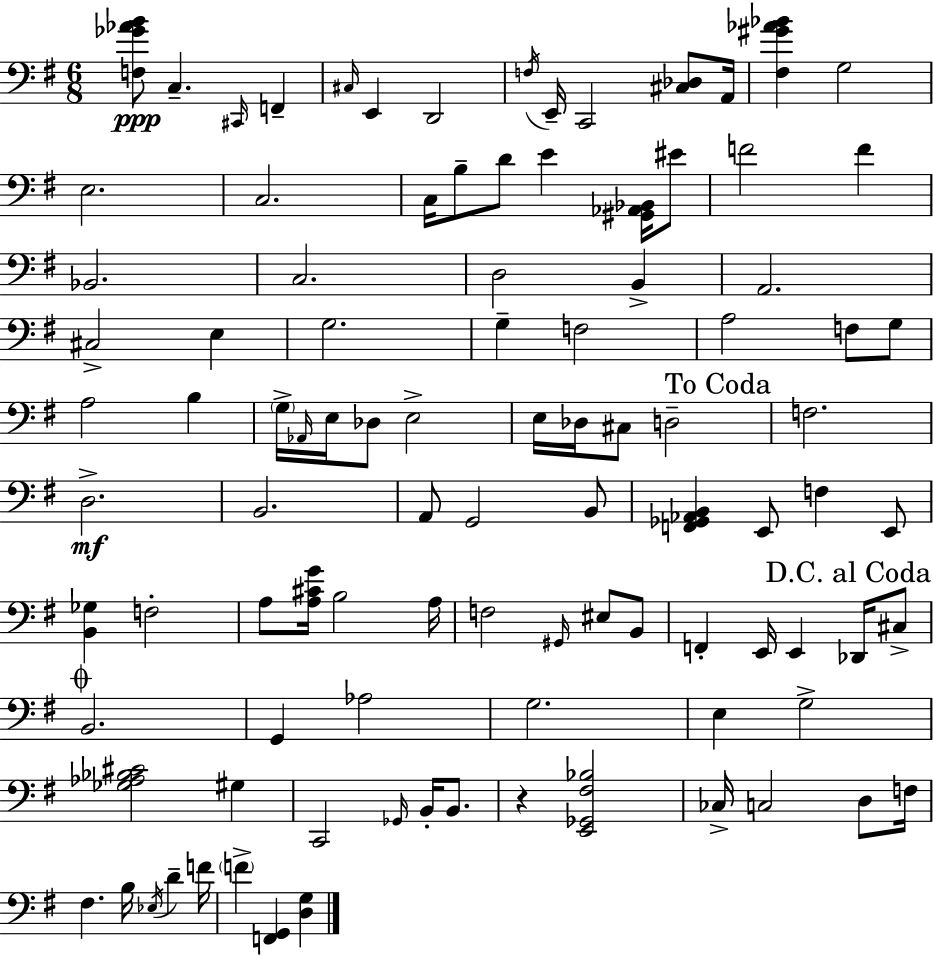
{
  \clef bass
  \numericTimeSignature
  \time 6/8
  \key e \minor
  <f ges' aes' b'>8\ppp c4.-- \grace { cis,16 } f,4-- | \grace { cis16 } e,4 d,2 | \acciaccatura { f16 } e,16-- c,2 <cis des>8 a,16 | <fis gis' aes' bes'>4 g2 | \break e2. | c2. | c16 b8-- d'8 e'4 <gis, aes, bes,>16 eis'8 | f'2 f'4 | \break bes,2. | c2. | d2 b,4-> | a,2. | \break cis2-> e4 | g2. | g4-- f2 | a2 f8 g8 | \break a2 b4 | \parenthesize g16-> \grace { aes,16 } e16 des8 e2-> | e16 des16 cis8 d2-- | \once \override Score.RehearsalMark.break-visibility = #begin-of-line-invisible \once \override Score.RehearsalMark.self-alignment-X = #RIGHT \mark "To Coda" f2. | \break d2.->\mf | b,2. | a,8 g,2 b,8 | <f, ges, aes, b,>4 e,8 f4 e,8 | \break <b, ges>4 f2-. | a8 <a cis' g'>16 b2 a16 | f2 \grace { gis,16 } eis8 b,8 | f,4-. e,16 e,4 des,16 cis8-> | \break \once \override Score.RehearsalMark.break-visibility = #begin-of-line-invisible \once \override Score.RehearsalMark.self-alignment-X = #RIGHT \mark "D.C. al Coda" <>^\markup { \musicglyph "scripts.coda" } b,2. | g,4 aes2 | g2. | e4 g2-> | \break <ges aes bes cis'>2 gis4 | c,2 \grace { ges,16 } b,16-. b,8. | r4 <e, ges, fis bes>2 | ces16-> c2 d8 f16 | \break fis4. b16 \acciaccatura { ees16 } d'4-- f'16 | \parenthesize f'4-> <f, g,>4 <d g>4 | \bar "|."
}